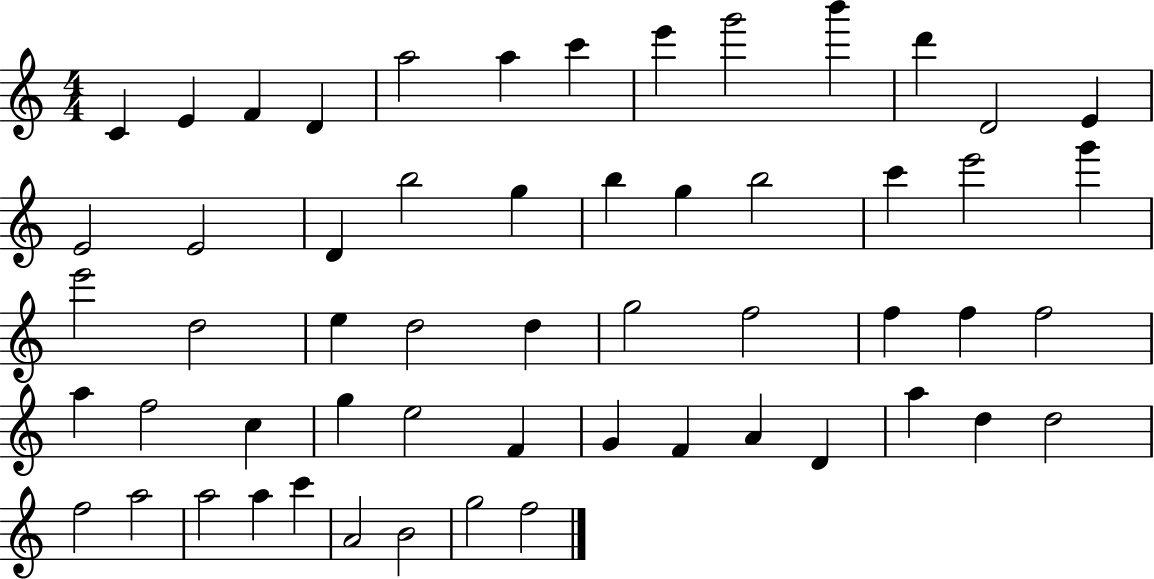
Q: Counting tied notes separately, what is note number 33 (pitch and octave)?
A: F5